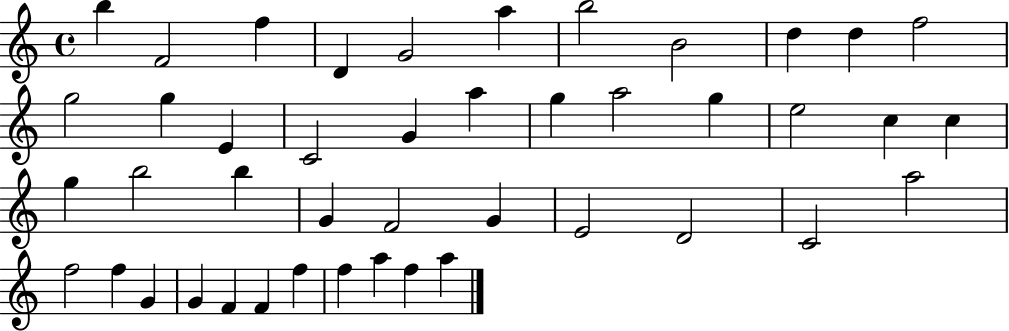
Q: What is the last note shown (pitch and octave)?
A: A5